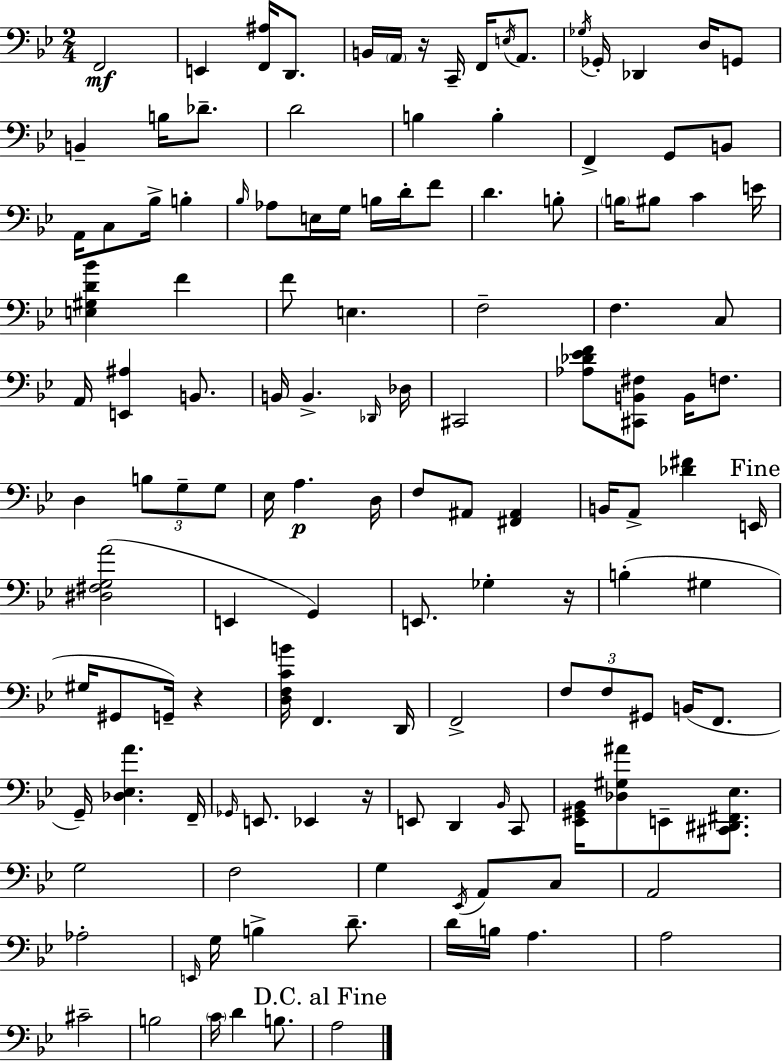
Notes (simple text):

F2/h E2/q [F2,A#3]/s D2/e. B2/s A2/s R/s C2/s F2/s {E3/s} A2/e. {Gb3/s} Gb2/s Db2/q D3/s G2/e B2/q B3/s Db4/e. D4/h B3/q B3/q F2/q G2/e B2/e A2/s C3/e Bb3/s B3/q {Bb3/s} Ab3/e E3/s G3/s B3/s D4/s F4/e D4/q. B3/e B3/s B#3/e C4/q E4/s [E3,G#3,D4,Bb4]/q F4/q F4/e E3/q. F3/h F3/q. C3/e A2/s [E2,A#3]/q B2/e. B2/s B2/q. {Db2/s} Db3/s C#2/h [Ab3,Db4,Eb4,F4]/e [C#2,B2,F#3]/e B2/s F3/e. D3/q 3(B3/e G3/e G3/e) Eb3/s A3/q. D3/s F3/e A#2/e [F#2,A#2]/q B2/s A2/e [Db4,F#4]/q E2/s [D#3,F#3,G3,A4]/h E2/q G2/q E2/e. Gb3/q R/s B3/q G#3/q G#3/s G#2/e G2/s R/q [D3,F3,C4,B4]/s F2/q. D2/s F2/h 3(F3/e F3/e G#2/e) B2/s F2/e. G2/s [Db3,Eb3,A4]/q. F2/s {Gb2/s} E2/e. Eb2/q R/s E2/e D2/q {Bb2/s} C2/e [Eb2,G#2,Bb2]/s [Db3,G#3,A#4]/e E2/e [C#2,D#2,F#2,Eb3]/e. G3/h F3/h G3/q {Eb2/s} A2/e C3/e A2/h Ab3/h {E2/s} G3/s B3/q D4/e. D4/s B3/s A3/q. A3/h C#4/h B3/h C4/s D4/q B3/e. A3/h